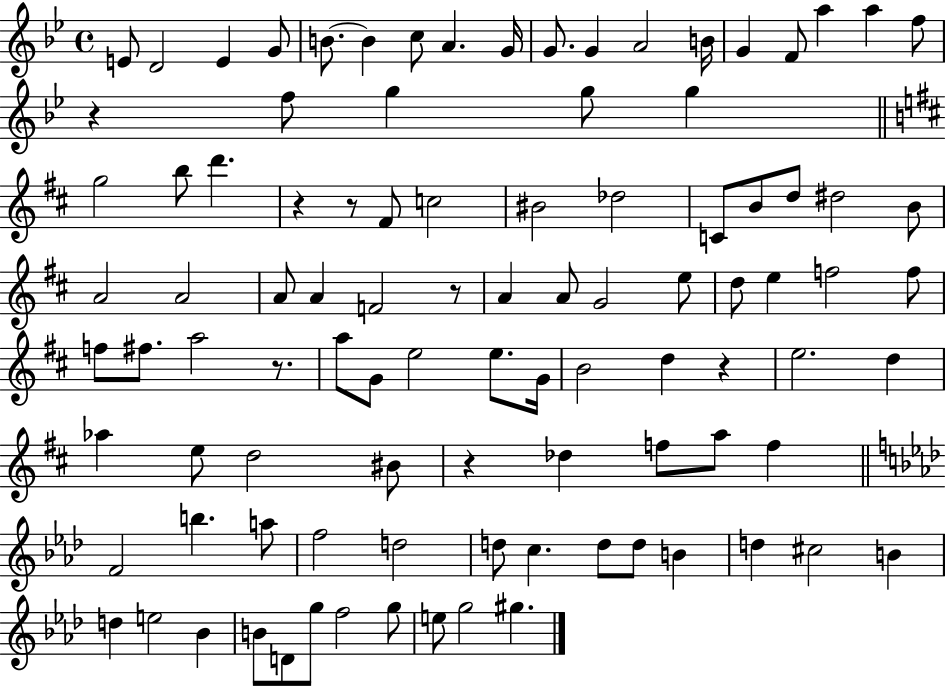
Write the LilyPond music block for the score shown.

{
  \clef treble
  \time 4/4
  \defaultTimeSignature
  \key bes \major
  e'8 d'2 e'4 g'8 | b'8.~ b'4 c''8 a'4. g'16 | g'8. g'4 a'2 b'16 | g'4 f'8 a''4 a''4 f''8 | \break r4 f''8 g''4 g''8 g''4 | \bar "||" \break \key d \major g''2 b''8 d'''4. | r4 r8 fis'8 c''2 | bis'2 des''2 | c'8 b'8 d''8 dis''2 b'8 | \break a'2 a'2 | a'8 a'4 f'2 r8 | a'4 a'8 g'2 e''8 | d''8 e''4 f''2 f''8 | \break f''8 fis''8. a''2 r8. | a''8 g'8 e''2 e''8. g'16 | b'2 d''4 r4 | e''2. d''4 | \break aes''4 e''8 d''2 bis'8 | r4 des''4 f''8 a''8 f''4 | \bar "||" \break \key f \minor f'2 b''4. a''8 | f''2 d''2 | d''8 c''4. d''8 d''8 b'4 | d''4 cis''2 b'4 | \break d''4 e''2 bes'4 | b'8 d'8 g''8 f''2 g''8 | e''8 g''2 gis''4. | \bar "|."
}